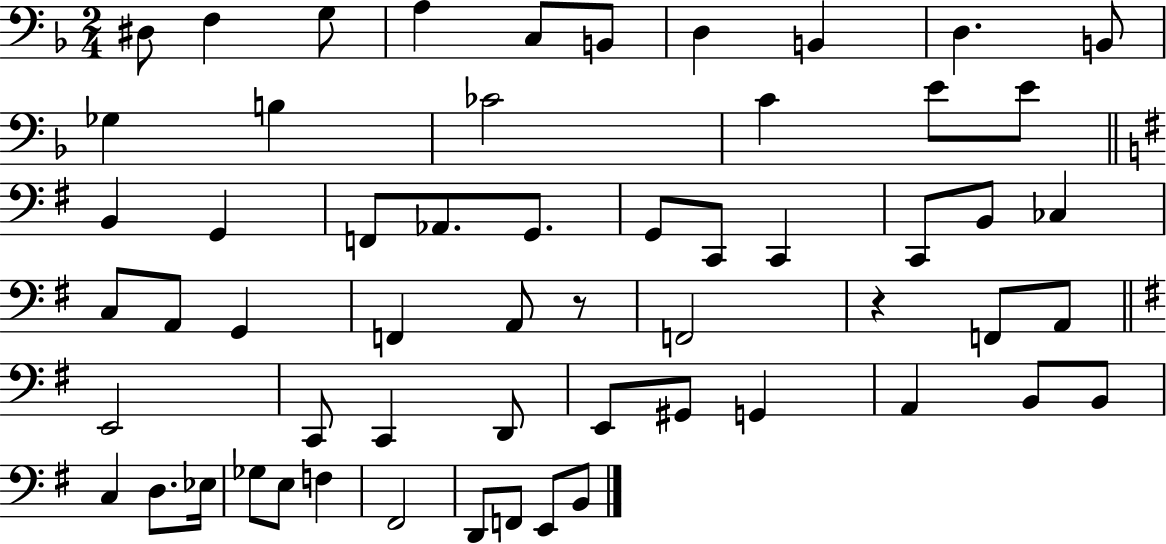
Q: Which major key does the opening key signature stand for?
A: F major